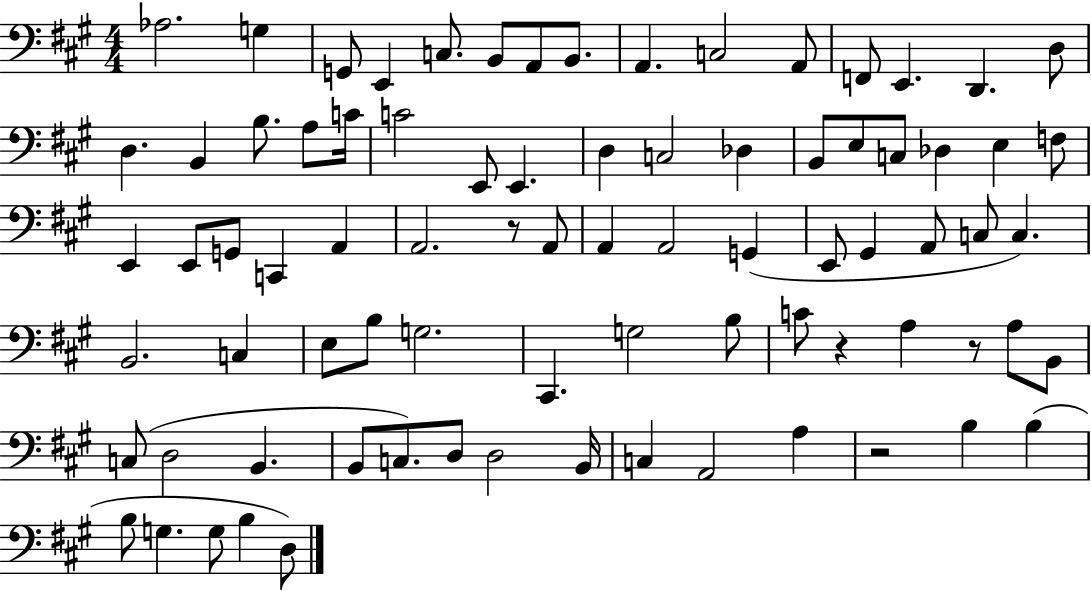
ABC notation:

X:1
T:
M:4/4
L:1/8
K:A clef=bass
_A,6 =G,2 | =G,, E,,2 =C,3/2 B,, A,, B,,3/2 | A,,3 =C,4 A,, | =F,, E,,3 D,,3 D, |
D,3 B,,2 B,3/2 A, =C/2 | =C4 E,, E,,3 | D,2 =C,4 _D,2 | B,, E, =C, _D,2 E,2 =F, |
E,,2 E,, =G,, =C,,2 A,,2 | A,,6 z A,, | A,,2 A,,4 (=G,,2 | E,, G,,2 A,, =C, =C,3) |
B,,6 =C,2 | E, B, =G,6 | C,,3 =G,4 B, | =C z2 A,2 z A, B,, |
(=C, D,4 B,,3 | B,, =C,3/2) D, D,4 B,,/2 | =C,2 A,,4 A,2 | z4 B,2 (B,2 |
B, =G,3 =G, B,2 D,) |]